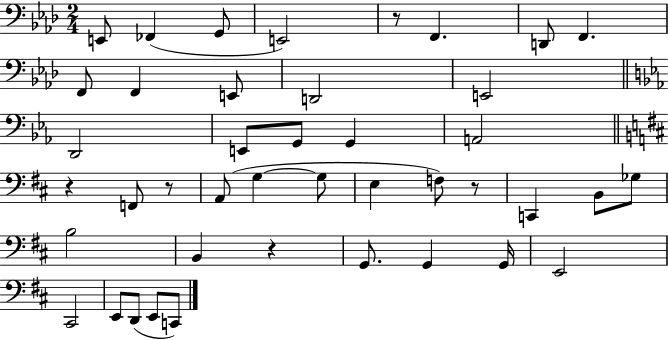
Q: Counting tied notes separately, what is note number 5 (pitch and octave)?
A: F2